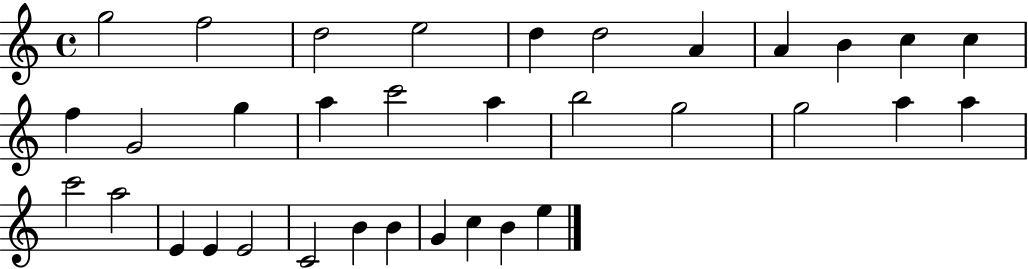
G5/h F5/h D5/h E5/h D5/q D5/h A4/q A4/q B4/q C5/q C5/q F5/q G4/h G5/q A5/q C6/h A5/q B5/h G5/h G5/h A5/q A5/q C6/h A5/h E4/q E4/q E4/h C4/h B4/q B4/q G4/q C5/q B4/q E5/q